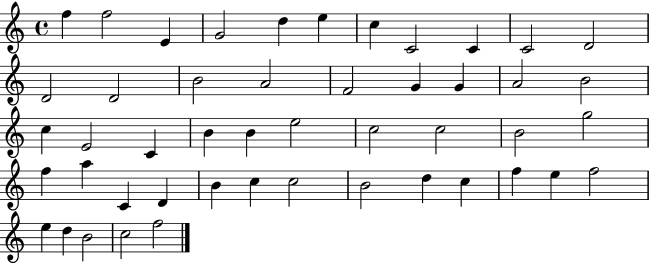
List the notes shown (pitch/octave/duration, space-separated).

F5/q F5/h E4/q G4/h D5/q E5/q C5/q C4/h C4/q C4/h D4/h D4/h D4/h B4/h A4/h F4/h G4/q G4/q A4/h B4/h C5/q E4/h C4/q B4/q B4/q E5/h C5/h C5/h B4/h G5/h F5/q A5/q C4/q D4/q B4/q C5/q C5/h B4/h D5/q C5/q F5/q E5/q F5/h E5/q D5/q B4/h C5/h F5/h